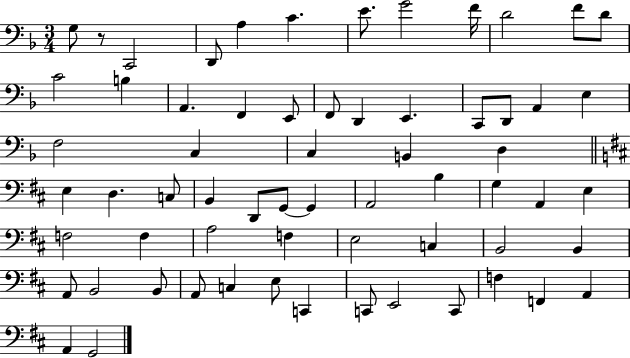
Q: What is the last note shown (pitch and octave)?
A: G2